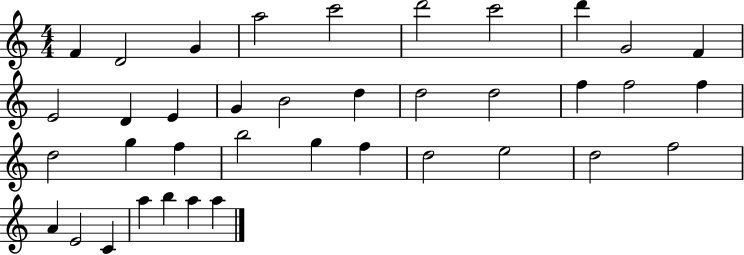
{
  \clef treble
  \numericTimeSignature
  \time 4/4
  \key c \major
  f'4 d'2 g'4 | a''2 c'''2 | d'''2 c'''2 | d'''4 g'2 f'4 | \break e'2 d'4 e'4 | g'4 b'2 d''4 | d''2 d''2 | f''4 f''2 f''4 | \break d''2 g''4 f''4 | b''2 g''4 f''4 | d''2 e''2 | d''2 f''2 | \break a'4 e'2 c'4 | a''4 b''4 a''4 a''4 | \bar "|."
}